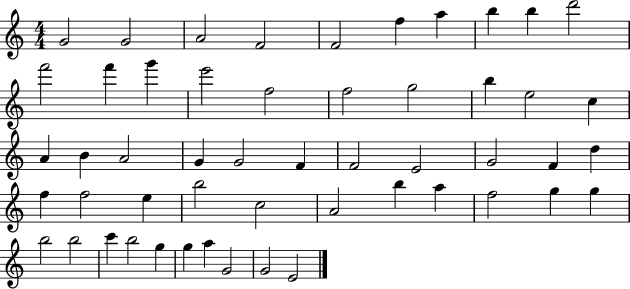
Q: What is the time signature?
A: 4/4